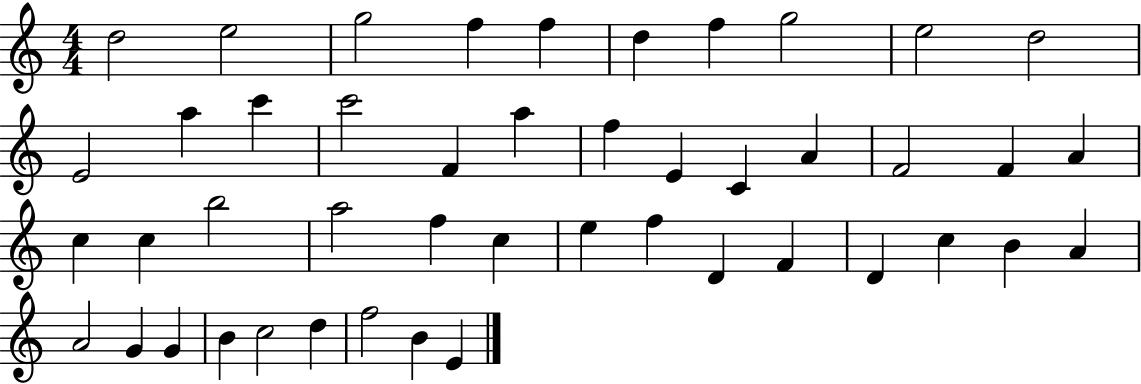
X:1
T:
M:4/4
L:1/8
K:C
d4 e4 | g4 f2 f2 | d2 f2 g4 | e4 d4 |
E4 a2 c'2 | c'4 F2 a2 | f2 E2 C2 A2 | F4 F2 A2 |
c2 c2 b4 | a4 f2 c2 | e2 f2 D2 F2 | D2 c2 B2 A2 |
A4 G2 G2 | B2 c4 d2 | f4 B2 E2 |]